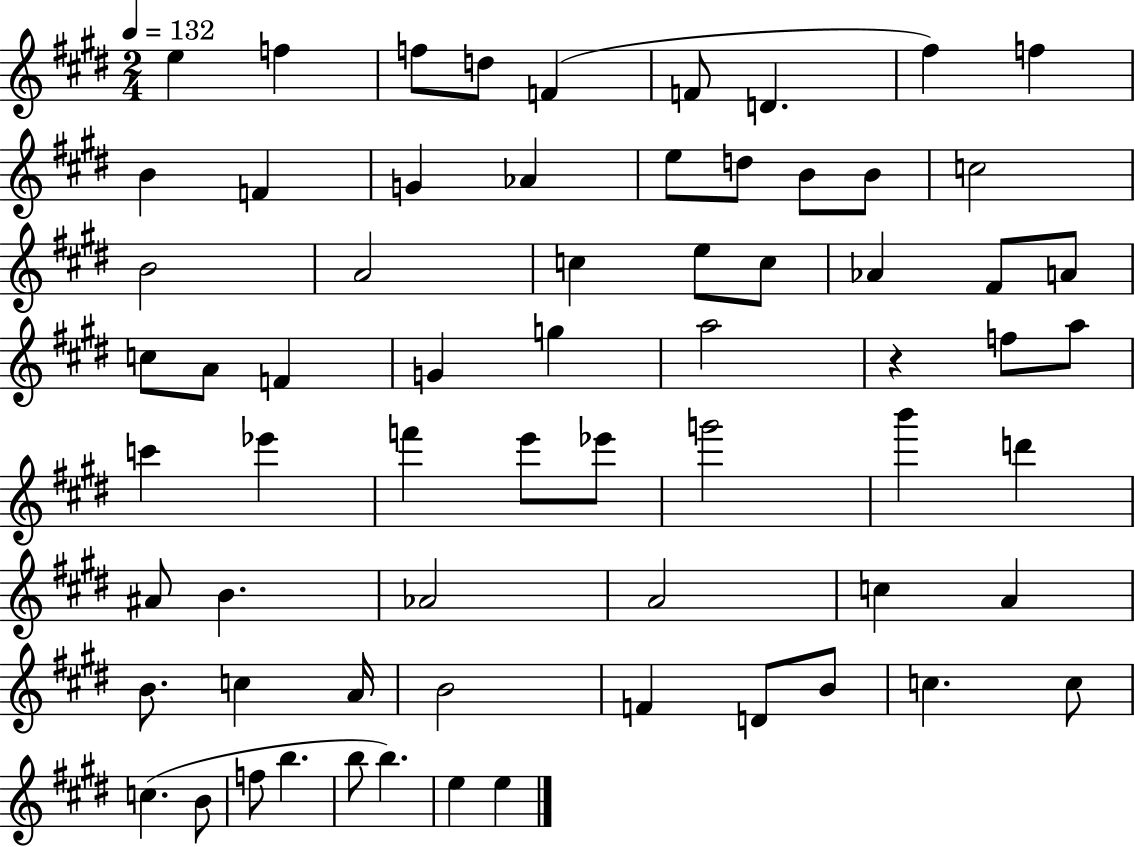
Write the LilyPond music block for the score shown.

{
  \clef treble
  \numericTimeSignature
  \time 2/4
  \key e \major
  \tempo 4 = 132
  e''4 f''4 | f''8 d''8 f'4( | f'8 d'4. | fis''4) f''4 | \break b'4 f'4 | g'4 aes'4 | e''8 d''8 b'8 b'8 | c''2 | \break b'2 | a'2 | c''4 e''8 c''8 | aes'4 fis'8 a'8 | \break c''8 a'8 f'4 | g'4 g''4 | a''2 | r4 f''8 a''8 | \break c'''4 ees'''4 | f'''4 e'''8 ees'''8 | g'''2 | b'''4 d'''4 | \break ais'8 b'4. | aes'2 | a'2 | c''4 a'4 | \break b'8. c''4 a'16 | b'2 | f'4 d'8 b'8 | c''4. c''8 | \break c''4.( b'8 | f''8 b''4. | b''8 b''4.) | e''4 e''4 | \break \bar "|."
}